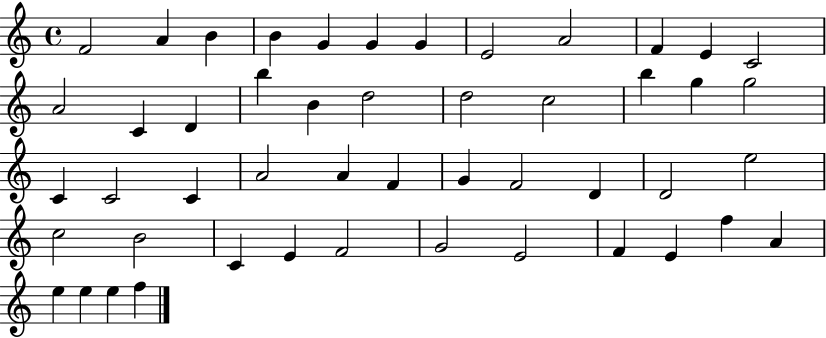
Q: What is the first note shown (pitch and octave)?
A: F4